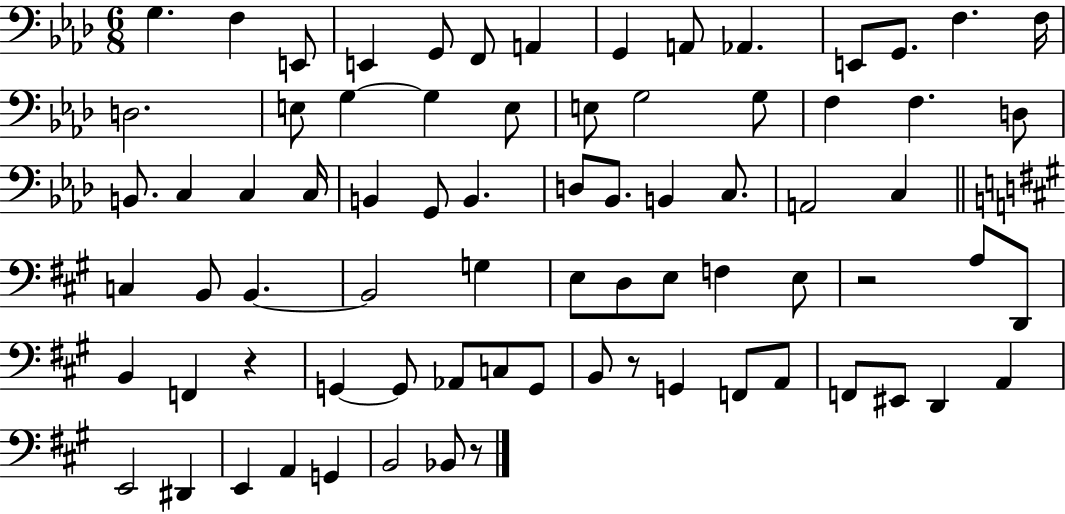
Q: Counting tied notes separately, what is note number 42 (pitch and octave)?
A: B2